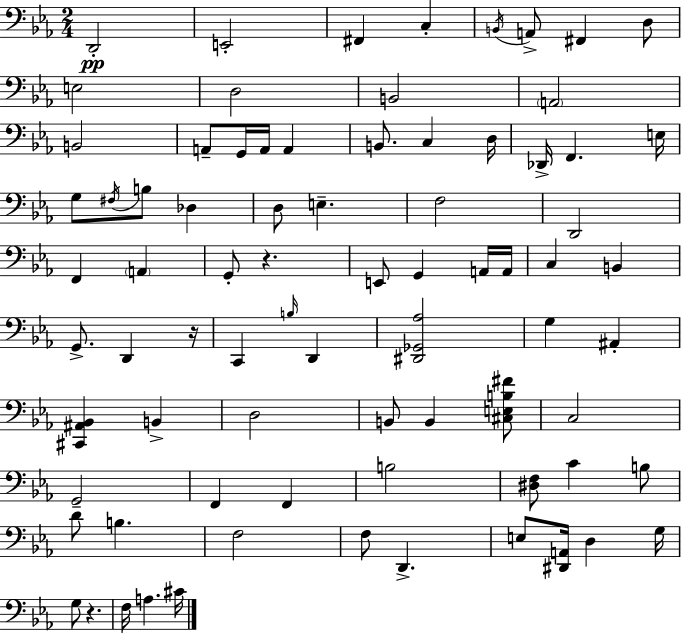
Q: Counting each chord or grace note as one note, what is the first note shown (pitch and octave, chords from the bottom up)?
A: D2